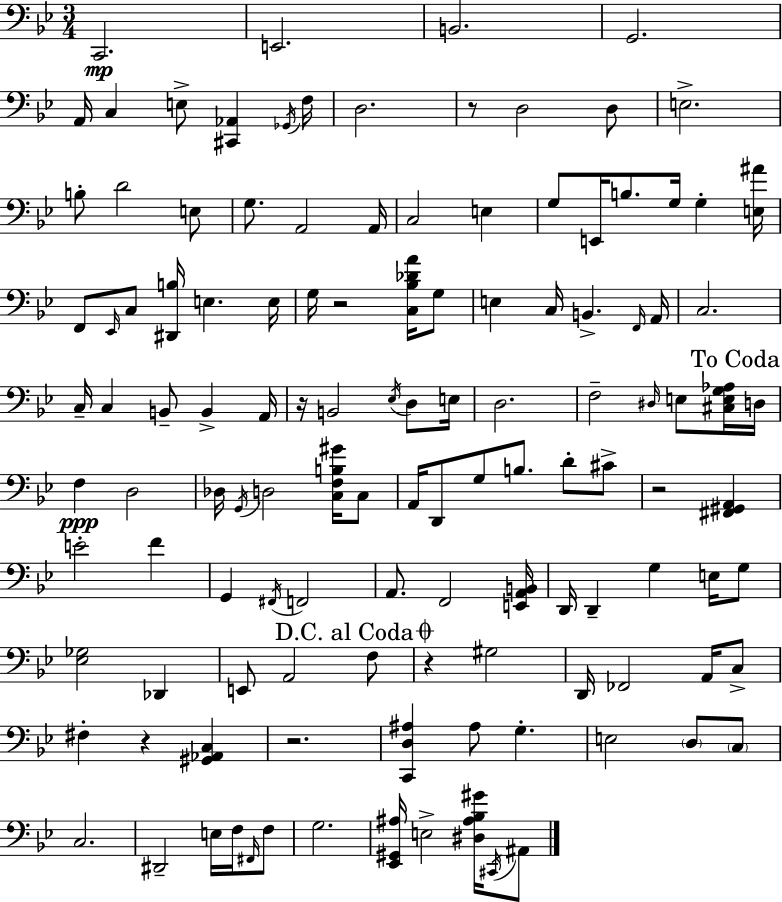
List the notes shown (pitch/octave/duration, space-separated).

C2/h. E2/h. B2/h. G2/h. A2/s C3/q E3/e [C#2,Ab2]/q {Gb2/s} F3/s D3/h. R/e D3/h D3/e E3/h. B3/e D4/h E3/e G3/e. A2/h A2/s C3/h E3/q G3/e E2/s B3/e. G3/s G3/q [E3,A#4]/s F2/e {Eb2/s} C3/e [D#2,B3]/s E3/q. E3/s G3/s R/h [C3,Bb3,Db4,A4]/s G3/e E3/q C3/s B2/q. {F2/s} A2/s C3/h. C3/s C3/q B2/e B2/q A2/s R/s B2/h {Eb3/s} D3/e E3/s D3/h. F3/h {D#3/s} E3/e [C#3,E3,G3,Ab3]/s D3/s F3/q D3/h Db3/s {G2/s} D3/h [C3,F3,B3,G#4]/s C3/e A2/s D2/e G3/e B3/e. D4/e C#4/e R/h [F#2,G#2,A2]/q E4/h F4/q G2/q {F#2/s} F2/h A2/e. F2/h [E2,A2,B2]/s D2/s D2/q G3/q E3/s G3/e [Eb3,Gb3]/h Db2/q E2/e A2/h F3/e R/q G#3/h D2/s Fb2/h A2/s C3/e F#3/q R/q [G#2,Ab2,C3]/q R/h. [C2,D3,A#3]/q A#3/e G3/q. E3/h D3/e C3/e C3/h. D#2/h E3/s F3/s {F#2/s} F3/e G3/h. [Eb2,G#2,A#3]/s E3/h [D#3,A#3,Bb3,G#4]/s {C#2/s} A#2/e